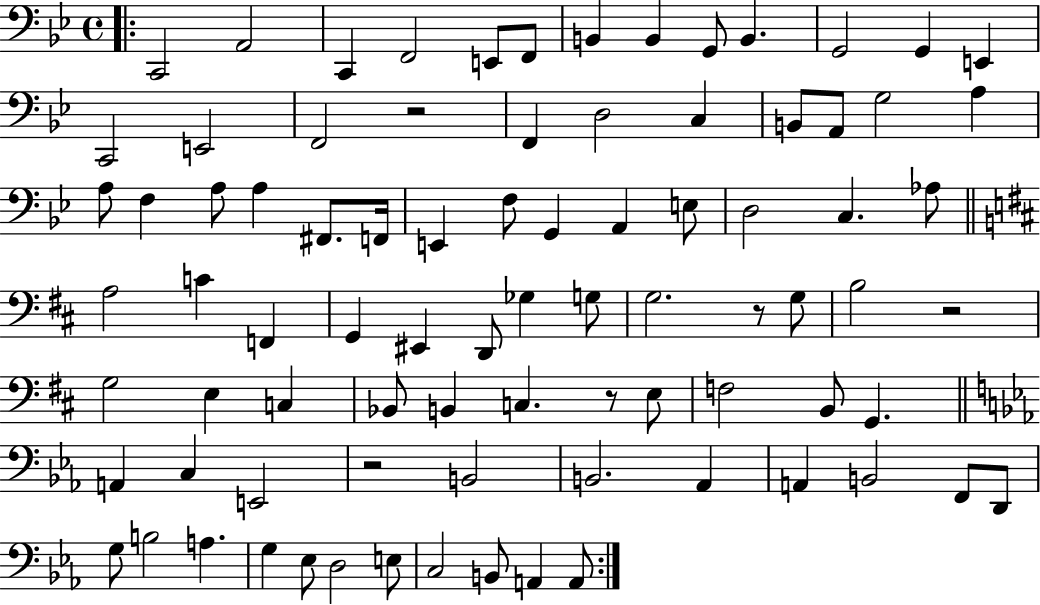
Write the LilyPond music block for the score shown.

{
  \clef bass
  \time 4/4
  \defaultTimeSignature
  \key bes \major
  \repeat volta 2 { \bar ".|:" c,2 a,2 | c,4 f,2 e,8 f,8 | b,4 b,4 g,8 b,4. | g,2 g,4 e,4 | \break c,2 e,2 | f,2 r2 | f,4 d2 c4 | b,8 a,8 g2 a4 | \break a8 f4 a8 a4 fis,8. f,16 | e,4 f8 g,4 a,4 e8 | d2 c4. aes8 | \bar "||" \break \key d \major a2 c'4 f,4 | g,4 eis,4 d,8 ges4 g8 | g2. r8 g8 | b2 r2 | \break g2 e4 c4 | bes,8 b,4 c4. r8 e8 | f2 b,8 g,4. | \bar "||" \break \key ees \major a,4 c4 e,2 | r2 b,2 | b,2. aes,4 | a,4 b,2 f,8 d,8 | \break g8 b2 a4. | g4 ees8 d2 e8 | c2 b,8 a,4 a,8 | }
}